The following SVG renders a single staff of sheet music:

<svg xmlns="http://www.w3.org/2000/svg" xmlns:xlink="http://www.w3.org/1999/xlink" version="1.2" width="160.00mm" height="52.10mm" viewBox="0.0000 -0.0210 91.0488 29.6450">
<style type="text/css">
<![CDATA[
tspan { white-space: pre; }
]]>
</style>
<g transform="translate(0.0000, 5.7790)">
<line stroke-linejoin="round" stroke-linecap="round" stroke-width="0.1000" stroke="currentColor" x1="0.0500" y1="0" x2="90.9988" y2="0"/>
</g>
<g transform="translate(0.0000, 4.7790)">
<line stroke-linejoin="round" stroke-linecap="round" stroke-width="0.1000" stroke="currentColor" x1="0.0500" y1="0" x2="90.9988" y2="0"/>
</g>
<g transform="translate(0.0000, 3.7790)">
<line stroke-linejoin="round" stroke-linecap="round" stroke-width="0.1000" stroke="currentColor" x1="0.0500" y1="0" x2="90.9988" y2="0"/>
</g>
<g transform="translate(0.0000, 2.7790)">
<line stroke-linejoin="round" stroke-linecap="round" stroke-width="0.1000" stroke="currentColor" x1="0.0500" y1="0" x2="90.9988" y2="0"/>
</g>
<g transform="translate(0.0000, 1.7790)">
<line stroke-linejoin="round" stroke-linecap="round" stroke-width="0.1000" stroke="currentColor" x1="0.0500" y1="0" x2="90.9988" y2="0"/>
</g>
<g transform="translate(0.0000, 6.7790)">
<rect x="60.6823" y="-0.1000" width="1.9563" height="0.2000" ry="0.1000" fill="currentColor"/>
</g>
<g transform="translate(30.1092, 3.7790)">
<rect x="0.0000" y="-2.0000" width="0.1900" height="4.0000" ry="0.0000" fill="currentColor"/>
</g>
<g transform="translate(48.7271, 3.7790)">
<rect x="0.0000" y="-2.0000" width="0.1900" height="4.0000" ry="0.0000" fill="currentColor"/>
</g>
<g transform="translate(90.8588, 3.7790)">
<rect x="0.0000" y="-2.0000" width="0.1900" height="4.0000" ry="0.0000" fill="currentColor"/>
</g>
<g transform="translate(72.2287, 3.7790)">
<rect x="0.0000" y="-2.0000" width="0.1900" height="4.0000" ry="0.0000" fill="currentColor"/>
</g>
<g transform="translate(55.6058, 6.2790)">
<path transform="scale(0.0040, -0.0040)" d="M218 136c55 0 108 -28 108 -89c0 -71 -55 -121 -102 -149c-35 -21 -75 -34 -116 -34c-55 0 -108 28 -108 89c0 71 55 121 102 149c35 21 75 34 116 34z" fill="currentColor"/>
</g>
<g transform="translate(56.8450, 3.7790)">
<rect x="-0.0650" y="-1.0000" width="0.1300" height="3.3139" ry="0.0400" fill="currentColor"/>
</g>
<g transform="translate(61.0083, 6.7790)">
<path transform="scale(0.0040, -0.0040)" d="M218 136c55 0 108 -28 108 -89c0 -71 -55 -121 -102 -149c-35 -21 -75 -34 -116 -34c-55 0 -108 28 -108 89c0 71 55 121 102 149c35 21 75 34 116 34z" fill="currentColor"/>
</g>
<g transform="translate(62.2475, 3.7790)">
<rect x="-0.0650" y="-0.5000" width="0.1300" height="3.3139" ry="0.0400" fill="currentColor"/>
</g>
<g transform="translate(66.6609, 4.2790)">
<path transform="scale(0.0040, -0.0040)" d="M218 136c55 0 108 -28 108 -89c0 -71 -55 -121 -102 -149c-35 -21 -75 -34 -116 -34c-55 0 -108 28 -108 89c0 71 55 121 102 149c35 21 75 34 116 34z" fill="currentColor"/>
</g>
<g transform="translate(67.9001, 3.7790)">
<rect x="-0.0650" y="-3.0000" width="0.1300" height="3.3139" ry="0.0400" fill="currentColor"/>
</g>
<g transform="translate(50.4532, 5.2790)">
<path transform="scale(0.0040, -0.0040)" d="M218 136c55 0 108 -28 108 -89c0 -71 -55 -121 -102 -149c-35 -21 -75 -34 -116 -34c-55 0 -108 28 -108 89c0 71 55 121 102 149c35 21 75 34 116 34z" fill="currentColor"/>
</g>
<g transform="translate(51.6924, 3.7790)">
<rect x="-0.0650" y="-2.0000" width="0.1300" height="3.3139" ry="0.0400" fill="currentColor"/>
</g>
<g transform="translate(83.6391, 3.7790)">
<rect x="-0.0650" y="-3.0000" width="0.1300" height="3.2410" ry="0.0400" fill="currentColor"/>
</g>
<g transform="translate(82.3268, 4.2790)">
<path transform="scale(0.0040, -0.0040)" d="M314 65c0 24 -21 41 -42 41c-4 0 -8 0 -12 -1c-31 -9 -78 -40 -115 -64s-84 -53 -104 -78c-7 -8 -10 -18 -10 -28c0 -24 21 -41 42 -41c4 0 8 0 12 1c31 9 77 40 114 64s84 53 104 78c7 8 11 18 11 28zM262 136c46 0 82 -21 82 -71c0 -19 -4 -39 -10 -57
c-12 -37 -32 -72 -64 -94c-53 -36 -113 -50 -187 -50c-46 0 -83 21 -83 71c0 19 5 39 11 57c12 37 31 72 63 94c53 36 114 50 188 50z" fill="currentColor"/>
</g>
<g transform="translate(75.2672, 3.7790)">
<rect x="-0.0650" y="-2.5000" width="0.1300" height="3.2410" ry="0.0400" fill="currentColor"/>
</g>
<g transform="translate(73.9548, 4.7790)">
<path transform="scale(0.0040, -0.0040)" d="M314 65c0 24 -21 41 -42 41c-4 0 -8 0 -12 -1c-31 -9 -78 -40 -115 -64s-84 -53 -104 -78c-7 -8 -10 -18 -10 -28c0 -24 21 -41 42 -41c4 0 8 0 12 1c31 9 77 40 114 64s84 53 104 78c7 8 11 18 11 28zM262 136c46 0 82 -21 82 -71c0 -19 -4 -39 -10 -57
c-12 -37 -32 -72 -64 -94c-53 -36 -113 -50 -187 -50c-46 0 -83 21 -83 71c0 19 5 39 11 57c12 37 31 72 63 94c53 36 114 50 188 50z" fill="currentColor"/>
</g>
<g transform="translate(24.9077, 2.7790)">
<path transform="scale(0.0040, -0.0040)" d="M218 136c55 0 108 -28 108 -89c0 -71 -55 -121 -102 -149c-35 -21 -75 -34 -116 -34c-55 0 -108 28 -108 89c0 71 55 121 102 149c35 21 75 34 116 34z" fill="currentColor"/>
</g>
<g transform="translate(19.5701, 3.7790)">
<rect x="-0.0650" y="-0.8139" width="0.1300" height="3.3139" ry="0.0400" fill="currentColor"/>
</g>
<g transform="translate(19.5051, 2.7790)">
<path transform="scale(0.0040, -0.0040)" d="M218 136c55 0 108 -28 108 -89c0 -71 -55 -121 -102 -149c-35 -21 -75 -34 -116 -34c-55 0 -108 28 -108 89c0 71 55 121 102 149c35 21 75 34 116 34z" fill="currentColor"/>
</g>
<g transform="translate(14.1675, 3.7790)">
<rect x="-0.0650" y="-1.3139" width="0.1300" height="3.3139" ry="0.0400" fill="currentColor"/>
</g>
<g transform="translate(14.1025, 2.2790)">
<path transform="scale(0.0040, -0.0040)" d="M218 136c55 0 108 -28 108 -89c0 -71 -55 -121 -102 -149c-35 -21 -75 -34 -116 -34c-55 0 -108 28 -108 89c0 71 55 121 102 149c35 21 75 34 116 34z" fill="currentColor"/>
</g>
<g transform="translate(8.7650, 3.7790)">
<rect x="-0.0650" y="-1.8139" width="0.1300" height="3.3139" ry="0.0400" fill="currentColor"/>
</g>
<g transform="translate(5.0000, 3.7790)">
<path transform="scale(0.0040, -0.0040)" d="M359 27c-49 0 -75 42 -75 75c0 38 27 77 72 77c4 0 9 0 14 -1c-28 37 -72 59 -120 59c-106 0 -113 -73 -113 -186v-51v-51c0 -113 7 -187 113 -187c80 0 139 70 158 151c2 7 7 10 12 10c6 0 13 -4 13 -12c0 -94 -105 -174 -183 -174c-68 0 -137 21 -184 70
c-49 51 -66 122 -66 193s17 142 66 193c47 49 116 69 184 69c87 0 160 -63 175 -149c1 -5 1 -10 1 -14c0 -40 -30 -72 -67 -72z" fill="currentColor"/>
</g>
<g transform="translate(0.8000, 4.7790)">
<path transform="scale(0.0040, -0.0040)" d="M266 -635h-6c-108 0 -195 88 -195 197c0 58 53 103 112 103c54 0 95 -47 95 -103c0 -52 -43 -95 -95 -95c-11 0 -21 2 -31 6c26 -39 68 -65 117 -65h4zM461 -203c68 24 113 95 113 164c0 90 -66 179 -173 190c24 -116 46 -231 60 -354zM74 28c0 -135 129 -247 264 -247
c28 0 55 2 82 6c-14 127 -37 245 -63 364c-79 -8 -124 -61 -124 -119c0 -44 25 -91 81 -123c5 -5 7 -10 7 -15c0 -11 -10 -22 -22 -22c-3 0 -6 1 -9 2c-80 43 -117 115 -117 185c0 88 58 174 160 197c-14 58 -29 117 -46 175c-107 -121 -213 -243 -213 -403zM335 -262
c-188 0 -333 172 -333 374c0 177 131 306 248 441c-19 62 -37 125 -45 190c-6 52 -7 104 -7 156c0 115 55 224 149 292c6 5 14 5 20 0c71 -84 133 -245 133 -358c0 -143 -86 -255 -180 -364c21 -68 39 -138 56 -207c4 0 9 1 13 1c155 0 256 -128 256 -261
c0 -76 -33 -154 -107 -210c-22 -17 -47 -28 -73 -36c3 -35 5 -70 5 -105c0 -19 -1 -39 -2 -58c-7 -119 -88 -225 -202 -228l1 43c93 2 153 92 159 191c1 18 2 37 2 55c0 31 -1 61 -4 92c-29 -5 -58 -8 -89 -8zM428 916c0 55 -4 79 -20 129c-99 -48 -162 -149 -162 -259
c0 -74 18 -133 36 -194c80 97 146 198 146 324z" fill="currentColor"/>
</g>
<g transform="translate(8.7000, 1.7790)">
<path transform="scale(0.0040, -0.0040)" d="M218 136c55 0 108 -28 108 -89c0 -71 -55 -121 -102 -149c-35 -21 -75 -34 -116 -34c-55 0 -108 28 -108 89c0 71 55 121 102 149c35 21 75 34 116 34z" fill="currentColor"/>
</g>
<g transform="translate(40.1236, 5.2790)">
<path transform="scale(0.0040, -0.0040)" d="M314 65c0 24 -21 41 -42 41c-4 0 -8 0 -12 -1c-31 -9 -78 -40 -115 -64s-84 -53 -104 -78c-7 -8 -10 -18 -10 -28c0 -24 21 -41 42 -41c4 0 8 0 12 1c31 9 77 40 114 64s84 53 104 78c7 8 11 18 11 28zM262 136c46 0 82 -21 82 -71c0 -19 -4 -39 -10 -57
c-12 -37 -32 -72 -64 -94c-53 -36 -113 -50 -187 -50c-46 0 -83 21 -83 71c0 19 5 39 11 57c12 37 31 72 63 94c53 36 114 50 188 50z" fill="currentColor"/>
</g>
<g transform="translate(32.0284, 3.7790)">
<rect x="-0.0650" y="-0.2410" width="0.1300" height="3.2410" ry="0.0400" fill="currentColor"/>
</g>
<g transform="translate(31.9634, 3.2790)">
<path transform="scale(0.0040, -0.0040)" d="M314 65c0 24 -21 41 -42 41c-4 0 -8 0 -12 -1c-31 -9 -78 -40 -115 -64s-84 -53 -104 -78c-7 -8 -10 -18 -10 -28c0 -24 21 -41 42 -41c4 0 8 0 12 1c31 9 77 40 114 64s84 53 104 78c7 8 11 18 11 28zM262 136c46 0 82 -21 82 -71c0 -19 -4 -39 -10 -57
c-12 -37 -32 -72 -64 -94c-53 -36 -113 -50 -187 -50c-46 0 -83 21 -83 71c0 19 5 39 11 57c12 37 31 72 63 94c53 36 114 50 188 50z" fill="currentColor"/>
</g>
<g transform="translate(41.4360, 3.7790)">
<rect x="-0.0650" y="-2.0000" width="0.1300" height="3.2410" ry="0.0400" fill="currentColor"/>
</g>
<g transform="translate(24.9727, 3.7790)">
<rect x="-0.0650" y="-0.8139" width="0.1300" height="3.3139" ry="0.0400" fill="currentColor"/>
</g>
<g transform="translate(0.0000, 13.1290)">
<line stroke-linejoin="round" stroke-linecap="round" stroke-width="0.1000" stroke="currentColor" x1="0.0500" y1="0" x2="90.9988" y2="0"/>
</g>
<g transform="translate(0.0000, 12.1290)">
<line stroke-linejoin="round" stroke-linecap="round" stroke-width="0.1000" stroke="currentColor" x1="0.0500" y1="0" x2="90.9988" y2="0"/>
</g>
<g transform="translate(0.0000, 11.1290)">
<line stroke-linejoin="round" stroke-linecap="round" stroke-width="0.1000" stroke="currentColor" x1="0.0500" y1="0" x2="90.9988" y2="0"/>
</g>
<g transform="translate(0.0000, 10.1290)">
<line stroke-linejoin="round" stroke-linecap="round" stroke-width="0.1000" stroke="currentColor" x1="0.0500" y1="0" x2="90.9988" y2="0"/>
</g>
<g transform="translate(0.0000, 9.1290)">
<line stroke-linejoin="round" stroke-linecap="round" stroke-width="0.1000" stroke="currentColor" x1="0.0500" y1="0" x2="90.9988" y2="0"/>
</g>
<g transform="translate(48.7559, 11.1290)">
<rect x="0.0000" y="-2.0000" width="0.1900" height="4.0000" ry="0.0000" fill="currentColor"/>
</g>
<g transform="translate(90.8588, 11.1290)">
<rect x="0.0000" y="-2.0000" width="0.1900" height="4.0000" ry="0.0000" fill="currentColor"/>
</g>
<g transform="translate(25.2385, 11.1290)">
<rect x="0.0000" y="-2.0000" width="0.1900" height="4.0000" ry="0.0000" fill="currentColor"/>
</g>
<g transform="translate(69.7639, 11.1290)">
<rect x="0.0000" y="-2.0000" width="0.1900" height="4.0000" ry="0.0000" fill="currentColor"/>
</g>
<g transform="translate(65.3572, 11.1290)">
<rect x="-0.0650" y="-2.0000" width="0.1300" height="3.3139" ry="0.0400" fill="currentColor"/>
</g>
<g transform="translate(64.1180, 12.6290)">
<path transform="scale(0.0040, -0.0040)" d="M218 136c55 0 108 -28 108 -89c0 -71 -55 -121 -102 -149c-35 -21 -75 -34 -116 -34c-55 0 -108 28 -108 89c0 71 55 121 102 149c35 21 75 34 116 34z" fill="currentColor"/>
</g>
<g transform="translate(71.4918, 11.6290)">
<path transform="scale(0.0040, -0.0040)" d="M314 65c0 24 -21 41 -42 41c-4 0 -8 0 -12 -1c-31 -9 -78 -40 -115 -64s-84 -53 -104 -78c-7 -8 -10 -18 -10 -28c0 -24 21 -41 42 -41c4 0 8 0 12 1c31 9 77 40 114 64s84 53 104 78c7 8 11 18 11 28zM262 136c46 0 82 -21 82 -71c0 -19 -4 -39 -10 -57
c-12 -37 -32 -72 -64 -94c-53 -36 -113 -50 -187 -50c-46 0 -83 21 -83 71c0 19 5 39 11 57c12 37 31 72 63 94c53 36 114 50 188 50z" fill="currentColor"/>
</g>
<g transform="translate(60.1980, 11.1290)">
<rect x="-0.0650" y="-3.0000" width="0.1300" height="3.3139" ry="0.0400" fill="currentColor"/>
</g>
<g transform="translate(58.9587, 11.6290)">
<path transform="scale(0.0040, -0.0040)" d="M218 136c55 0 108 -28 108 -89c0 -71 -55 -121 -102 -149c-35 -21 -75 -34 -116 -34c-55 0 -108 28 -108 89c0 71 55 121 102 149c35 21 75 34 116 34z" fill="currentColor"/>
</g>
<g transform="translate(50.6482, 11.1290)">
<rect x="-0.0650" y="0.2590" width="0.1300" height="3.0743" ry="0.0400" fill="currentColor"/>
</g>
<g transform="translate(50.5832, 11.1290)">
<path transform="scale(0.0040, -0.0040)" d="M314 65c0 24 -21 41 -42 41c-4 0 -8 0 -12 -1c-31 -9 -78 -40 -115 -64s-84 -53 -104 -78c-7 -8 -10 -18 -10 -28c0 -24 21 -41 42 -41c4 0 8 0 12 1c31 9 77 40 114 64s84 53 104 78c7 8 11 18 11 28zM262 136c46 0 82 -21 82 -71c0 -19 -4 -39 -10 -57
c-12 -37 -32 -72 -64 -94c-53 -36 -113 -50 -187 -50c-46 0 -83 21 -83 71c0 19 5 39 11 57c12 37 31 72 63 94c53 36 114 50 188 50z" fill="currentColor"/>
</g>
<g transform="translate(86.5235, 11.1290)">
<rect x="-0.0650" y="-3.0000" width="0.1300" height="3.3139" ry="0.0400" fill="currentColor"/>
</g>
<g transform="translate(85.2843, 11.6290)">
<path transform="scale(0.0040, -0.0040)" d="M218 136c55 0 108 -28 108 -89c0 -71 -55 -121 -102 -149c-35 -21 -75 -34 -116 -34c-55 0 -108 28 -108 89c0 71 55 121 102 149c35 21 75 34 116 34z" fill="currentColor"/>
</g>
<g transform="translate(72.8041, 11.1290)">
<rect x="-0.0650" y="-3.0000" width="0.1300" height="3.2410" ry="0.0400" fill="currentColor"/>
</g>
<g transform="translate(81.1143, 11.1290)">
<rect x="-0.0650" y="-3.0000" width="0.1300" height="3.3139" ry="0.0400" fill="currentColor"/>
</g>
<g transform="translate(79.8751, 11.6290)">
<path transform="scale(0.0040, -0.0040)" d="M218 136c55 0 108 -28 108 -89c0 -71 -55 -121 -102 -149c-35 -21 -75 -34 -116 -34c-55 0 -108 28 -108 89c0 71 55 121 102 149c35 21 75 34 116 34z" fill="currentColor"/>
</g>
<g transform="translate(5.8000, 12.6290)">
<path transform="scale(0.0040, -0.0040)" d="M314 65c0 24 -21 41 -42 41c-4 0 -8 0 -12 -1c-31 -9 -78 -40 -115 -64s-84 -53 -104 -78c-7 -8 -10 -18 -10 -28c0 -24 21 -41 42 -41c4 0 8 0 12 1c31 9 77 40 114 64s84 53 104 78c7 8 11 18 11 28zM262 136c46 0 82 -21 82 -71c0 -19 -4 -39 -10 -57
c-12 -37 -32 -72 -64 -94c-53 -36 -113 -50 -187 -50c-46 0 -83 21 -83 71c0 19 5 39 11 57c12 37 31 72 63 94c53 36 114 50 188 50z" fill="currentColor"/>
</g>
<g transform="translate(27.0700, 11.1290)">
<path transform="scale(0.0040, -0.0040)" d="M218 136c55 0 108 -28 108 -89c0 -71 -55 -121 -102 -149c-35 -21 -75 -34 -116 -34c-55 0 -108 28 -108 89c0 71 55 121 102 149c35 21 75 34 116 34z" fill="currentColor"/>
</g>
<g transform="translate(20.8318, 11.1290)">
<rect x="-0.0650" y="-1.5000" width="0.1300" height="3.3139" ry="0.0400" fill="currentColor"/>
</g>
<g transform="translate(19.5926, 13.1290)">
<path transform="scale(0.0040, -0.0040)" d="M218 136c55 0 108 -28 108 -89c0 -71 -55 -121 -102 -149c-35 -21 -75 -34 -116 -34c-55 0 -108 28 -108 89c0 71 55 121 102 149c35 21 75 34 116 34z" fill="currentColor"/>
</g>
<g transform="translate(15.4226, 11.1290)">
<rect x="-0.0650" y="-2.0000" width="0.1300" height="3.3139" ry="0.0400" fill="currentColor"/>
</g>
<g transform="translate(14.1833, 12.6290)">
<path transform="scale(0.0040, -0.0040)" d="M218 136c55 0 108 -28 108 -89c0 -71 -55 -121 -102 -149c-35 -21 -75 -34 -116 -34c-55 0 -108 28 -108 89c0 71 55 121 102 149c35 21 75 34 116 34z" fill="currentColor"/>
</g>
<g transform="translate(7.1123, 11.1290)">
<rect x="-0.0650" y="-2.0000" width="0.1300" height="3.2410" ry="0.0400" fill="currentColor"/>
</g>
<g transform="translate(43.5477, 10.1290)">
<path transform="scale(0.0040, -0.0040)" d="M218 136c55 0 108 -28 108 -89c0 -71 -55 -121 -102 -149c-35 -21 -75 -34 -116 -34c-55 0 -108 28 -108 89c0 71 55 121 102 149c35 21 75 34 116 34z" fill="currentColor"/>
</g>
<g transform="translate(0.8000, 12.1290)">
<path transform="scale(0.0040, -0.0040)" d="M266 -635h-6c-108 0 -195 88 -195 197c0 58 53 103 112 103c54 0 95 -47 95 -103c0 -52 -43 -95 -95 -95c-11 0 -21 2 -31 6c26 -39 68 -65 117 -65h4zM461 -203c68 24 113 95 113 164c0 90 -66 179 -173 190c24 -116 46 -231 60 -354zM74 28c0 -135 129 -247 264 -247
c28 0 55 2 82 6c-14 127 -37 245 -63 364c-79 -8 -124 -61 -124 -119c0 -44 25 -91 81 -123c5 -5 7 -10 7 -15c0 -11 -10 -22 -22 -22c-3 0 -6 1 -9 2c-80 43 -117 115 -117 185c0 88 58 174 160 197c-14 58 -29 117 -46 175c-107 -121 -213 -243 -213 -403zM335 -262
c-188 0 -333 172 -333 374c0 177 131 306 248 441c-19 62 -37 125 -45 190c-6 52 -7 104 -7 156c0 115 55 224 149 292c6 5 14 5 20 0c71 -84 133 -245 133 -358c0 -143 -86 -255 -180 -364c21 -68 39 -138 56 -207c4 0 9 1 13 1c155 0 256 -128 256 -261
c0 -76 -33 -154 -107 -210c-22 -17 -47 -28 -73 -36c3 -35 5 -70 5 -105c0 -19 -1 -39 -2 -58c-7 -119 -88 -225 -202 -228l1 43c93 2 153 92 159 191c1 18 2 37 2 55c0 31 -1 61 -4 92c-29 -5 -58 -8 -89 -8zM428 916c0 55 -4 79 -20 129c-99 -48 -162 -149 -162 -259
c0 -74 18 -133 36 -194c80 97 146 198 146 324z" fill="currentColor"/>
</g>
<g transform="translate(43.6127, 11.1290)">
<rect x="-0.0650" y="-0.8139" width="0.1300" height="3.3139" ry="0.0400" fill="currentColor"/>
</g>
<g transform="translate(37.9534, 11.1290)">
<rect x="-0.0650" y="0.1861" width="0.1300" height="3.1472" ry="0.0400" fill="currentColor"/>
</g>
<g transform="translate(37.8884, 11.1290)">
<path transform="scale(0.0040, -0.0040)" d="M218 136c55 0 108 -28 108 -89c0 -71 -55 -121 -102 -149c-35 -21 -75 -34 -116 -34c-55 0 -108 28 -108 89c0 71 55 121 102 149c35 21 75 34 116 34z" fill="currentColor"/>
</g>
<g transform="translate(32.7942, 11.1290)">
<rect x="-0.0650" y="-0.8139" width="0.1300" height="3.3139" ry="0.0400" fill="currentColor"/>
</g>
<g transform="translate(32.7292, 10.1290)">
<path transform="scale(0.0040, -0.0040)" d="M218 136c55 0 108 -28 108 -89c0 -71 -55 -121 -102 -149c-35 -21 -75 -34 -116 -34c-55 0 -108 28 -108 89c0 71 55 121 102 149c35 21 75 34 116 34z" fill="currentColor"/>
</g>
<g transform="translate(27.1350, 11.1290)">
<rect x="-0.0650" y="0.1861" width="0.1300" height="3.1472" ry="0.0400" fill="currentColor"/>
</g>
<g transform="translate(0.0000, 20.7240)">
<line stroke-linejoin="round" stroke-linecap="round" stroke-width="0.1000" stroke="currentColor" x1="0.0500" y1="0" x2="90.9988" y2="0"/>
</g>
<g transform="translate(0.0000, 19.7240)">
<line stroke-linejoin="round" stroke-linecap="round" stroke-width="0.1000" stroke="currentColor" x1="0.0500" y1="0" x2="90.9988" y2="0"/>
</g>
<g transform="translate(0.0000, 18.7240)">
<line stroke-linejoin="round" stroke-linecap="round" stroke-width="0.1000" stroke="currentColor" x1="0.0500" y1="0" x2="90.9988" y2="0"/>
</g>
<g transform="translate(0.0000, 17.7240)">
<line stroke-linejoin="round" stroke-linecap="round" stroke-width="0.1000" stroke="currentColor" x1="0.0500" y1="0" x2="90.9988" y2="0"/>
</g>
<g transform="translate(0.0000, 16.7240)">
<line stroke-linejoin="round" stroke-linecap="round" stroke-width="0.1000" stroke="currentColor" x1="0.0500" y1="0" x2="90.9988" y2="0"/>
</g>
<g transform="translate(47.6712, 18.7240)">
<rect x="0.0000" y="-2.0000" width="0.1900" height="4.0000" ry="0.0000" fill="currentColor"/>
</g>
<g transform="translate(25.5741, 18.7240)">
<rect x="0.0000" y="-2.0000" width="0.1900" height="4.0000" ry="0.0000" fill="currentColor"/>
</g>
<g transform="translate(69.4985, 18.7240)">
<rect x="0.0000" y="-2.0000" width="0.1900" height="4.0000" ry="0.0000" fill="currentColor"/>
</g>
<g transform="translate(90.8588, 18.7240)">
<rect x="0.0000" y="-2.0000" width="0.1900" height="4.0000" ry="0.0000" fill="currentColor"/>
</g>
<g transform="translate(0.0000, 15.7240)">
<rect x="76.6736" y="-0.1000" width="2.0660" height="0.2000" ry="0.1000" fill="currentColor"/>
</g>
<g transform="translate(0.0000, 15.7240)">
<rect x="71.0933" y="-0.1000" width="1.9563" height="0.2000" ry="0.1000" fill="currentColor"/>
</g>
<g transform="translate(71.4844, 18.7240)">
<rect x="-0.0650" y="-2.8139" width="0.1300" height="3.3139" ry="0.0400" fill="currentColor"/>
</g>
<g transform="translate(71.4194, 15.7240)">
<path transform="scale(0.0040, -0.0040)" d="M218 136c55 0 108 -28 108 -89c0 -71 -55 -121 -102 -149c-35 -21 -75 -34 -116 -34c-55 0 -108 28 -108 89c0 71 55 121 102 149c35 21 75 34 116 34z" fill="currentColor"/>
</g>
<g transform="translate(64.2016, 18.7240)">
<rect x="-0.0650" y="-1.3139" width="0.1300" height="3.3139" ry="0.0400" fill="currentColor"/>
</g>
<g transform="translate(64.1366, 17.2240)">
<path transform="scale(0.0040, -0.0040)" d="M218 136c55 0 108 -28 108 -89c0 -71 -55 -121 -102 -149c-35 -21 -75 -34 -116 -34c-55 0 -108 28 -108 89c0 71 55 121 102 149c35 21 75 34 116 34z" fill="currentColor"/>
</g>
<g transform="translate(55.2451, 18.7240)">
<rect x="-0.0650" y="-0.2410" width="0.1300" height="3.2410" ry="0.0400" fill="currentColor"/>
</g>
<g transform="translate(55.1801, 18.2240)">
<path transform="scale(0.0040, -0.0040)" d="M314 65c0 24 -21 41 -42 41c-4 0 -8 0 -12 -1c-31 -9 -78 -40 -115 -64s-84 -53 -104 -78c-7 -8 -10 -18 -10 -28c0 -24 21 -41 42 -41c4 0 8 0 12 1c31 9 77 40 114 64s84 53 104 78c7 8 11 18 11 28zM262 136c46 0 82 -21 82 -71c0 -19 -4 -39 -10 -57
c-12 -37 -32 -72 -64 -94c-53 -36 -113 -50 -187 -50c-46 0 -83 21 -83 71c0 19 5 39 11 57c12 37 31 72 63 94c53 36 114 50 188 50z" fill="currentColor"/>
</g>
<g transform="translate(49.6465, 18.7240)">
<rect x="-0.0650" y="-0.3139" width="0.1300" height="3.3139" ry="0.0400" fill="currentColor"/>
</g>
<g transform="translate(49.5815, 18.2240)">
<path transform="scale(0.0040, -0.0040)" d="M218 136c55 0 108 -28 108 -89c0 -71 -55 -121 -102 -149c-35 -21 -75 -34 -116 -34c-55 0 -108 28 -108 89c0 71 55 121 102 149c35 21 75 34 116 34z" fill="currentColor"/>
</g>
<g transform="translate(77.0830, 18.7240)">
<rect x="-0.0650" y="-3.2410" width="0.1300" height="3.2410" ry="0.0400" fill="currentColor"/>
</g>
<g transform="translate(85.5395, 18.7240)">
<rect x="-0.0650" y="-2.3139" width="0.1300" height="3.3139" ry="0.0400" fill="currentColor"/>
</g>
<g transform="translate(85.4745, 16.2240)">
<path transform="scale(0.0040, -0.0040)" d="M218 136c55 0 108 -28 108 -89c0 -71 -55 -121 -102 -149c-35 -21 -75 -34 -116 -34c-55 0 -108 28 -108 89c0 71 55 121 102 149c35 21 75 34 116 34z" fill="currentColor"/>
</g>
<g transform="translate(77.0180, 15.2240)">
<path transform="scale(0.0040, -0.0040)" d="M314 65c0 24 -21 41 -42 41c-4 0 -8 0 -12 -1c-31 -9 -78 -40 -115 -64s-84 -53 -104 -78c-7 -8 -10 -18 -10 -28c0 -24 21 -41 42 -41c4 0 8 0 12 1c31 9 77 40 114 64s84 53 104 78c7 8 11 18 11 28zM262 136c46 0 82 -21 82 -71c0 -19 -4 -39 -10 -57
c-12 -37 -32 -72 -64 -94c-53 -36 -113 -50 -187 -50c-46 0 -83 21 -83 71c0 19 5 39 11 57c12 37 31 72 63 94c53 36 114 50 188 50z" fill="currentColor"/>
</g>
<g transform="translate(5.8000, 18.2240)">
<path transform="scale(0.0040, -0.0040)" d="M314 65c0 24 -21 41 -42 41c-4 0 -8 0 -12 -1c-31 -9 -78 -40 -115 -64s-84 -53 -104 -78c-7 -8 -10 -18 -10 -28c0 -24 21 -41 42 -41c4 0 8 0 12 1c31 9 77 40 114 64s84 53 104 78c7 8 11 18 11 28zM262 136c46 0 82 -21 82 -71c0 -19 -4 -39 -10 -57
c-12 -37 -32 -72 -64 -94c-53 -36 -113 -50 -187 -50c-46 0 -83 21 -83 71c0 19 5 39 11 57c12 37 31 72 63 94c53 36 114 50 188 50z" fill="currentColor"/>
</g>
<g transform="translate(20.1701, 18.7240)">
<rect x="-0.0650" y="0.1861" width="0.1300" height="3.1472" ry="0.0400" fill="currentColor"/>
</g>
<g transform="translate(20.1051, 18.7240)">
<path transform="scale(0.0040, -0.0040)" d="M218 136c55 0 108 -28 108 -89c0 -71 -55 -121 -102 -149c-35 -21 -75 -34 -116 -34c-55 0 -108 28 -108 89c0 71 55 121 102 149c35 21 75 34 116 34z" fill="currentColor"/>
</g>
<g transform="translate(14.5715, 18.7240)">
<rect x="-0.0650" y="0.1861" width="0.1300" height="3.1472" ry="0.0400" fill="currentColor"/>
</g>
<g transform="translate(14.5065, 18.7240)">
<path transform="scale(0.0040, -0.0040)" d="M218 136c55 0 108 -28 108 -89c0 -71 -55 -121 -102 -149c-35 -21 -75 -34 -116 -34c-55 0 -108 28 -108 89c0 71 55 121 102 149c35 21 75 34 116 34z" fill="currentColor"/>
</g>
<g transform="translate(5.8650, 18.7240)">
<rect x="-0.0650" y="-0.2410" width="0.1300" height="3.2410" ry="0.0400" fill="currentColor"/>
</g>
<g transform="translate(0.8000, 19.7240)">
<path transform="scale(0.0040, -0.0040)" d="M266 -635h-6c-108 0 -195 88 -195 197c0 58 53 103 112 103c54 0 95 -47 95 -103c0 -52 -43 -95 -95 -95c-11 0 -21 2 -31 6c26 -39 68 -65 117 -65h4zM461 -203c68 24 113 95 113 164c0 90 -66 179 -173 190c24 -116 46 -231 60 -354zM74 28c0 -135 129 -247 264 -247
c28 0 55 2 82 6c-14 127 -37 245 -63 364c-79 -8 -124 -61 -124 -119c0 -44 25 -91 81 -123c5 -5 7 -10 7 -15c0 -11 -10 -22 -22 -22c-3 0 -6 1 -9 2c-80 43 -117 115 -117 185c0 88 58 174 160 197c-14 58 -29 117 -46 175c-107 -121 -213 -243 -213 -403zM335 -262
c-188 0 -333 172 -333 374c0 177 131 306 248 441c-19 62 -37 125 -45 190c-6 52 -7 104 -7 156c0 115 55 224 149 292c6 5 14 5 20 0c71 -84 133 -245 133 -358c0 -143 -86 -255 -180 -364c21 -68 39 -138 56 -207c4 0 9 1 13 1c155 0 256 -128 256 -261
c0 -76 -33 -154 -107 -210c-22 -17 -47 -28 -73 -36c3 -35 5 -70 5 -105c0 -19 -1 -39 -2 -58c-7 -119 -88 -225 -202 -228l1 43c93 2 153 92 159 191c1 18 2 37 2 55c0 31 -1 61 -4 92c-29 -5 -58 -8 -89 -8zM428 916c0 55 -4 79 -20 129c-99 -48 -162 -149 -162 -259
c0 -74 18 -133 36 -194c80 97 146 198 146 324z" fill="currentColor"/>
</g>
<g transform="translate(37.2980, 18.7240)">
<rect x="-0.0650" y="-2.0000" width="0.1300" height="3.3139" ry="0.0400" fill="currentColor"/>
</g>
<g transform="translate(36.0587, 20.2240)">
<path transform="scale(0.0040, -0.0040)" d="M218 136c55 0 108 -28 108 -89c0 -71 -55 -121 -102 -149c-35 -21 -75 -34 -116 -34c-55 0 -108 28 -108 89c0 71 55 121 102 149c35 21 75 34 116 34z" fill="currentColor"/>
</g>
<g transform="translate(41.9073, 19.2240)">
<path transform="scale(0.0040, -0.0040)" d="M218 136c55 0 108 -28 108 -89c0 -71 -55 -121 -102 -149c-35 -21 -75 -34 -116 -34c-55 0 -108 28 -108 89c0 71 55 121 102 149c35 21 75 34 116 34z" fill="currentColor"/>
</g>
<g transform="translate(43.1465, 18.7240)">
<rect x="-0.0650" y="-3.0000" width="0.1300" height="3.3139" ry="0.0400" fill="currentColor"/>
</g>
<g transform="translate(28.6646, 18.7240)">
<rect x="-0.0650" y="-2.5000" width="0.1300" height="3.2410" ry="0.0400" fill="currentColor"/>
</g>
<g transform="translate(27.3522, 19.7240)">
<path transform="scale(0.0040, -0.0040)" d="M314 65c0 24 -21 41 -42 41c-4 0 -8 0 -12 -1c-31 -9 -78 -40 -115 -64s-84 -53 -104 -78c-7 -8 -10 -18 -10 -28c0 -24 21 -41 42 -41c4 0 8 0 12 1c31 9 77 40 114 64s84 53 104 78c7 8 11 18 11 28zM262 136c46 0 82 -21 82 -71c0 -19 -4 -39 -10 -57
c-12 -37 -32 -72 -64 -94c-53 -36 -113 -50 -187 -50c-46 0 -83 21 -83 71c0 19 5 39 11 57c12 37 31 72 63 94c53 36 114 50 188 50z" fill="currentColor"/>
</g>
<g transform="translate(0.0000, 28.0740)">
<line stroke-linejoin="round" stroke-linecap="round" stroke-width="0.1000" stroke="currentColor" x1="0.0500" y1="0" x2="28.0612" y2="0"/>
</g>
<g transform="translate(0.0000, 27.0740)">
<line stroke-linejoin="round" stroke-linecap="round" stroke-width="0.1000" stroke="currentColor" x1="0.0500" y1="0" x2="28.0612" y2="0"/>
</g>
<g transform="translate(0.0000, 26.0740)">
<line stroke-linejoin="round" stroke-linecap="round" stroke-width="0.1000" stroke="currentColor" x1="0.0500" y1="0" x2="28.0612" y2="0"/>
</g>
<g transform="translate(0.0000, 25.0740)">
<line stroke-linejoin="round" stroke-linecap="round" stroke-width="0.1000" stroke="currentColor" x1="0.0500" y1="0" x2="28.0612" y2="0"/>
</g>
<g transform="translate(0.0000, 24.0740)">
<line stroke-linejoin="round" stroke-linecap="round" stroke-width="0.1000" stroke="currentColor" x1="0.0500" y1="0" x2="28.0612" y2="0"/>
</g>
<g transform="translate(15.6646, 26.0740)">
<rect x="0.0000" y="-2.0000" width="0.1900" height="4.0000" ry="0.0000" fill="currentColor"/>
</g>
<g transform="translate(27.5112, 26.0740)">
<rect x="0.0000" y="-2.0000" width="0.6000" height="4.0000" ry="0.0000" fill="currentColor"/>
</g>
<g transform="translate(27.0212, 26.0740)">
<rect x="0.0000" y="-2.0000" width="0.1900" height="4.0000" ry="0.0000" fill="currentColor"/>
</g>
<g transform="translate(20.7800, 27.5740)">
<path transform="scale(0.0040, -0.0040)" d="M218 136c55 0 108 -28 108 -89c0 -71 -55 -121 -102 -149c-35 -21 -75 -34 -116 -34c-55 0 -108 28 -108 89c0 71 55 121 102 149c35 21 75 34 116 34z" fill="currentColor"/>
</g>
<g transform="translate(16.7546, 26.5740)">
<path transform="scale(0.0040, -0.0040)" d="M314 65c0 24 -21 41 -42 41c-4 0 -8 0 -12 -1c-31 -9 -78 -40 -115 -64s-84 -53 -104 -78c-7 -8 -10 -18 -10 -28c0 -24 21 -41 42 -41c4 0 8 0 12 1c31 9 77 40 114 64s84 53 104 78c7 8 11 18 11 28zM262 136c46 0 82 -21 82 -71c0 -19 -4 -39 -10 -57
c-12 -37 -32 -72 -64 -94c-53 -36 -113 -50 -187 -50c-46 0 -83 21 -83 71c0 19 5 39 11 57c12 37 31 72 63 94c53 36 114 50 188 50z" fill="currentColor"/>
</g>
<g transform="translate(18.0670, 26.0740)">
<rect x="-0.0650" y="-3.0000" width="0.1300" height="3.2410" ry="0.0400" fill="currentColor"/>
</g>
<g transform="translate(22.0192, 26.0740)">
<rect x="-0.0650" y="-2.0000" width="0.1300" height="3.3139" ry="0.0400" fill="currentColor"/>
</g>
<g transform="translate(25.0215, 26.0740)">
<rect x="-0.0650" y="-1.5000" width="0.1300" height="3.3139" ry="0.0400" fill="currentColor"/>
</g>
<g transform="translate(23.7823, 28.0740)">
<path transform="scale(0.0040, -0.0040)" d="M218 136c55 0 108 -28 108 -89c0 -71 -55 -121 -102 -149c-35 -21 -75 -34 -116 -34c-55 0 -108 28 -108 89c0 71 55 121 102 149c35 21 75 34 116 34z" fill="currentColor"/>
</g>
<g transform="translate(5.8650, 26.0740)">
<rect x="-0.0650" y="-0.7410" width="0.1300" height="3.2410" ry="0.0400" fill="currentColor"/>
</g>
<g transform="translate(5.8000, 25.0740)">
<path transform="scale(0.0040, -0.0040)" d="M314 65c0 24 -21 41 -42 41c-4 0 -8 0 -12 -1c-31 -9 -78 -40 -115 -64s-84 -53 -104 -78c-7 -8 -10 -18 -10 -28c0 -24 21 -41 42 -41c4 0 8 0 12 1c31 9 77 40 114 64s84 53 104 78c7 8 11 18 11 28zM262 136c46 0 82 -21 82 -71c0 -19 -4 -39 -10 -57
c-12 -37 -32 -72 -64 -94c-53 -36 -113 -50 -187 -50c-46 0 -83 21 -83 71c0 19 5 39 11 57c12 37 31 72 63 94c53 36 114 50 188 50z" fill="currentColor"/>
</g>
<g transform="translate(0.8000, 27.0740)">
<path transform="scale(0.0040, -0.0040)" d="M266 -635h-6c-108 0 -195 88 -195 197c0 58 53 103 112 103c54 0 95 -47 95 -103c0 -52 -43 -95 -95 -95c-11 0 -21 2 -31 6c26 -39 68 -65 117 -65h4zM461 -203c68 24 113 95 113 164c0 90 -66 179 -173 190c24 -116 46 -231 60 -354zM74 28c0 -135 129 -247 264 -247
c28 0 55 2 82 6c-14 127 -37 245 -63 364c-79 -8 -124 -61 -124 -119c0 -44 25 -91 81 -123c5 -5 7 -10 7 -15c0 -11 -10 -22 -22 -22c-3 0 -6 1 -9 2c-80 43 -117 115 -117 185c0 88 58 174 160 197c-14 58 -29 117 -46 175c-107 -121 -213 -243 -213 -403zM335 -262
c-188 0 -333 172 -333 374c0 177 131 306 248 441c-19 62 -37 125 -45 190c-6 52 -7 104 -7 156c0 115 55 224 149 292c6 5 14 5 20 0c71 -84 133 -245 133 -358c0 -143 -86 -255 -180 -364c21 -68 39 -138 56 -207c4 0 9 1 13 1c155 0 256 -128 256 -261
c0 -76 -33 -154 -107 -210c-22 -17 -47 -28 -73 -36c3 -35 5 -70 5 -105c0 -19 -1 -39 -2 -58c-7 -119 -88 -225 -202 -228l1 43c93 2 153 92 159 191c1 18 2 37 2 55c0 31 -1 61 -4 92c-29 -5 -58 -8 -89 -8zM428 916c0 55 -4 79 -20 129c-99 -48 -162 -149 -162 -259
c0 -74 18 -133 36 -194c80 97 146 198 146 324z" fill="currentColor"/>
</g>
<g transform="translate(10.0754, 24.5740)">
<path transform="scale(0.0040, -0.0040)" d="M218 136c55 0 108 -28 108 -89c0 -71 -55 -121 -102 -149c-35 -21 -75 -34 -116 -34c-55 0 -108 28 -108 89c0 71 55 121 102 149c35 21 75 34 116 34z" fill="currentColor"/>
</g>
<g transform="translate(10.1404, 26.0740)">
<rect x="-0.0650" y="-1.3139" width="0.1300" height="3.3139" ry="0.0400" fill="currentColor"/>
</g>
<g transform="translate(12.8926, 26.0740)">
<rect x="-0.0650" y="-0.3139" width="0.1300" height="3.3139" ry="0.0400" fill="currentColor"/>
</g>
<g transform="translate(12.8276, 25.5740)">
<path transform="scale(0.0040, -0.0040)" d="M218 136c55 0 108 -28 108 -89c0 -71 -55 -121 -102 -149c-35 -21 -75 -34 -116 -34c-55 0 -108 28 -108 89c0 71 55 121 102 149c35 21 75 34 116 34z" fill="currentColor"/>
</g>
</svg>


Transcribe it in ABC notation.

X:1
T:
M:C
L:1/8
K:C
f2 e2 d2 d2 | c4 F4 | F2 D2 C2 A2 | G4 A4 |
F4 F2 E2 | B2 d2 B2 d2 | B4 A2 F2 | A4 A2 A2 |
c4 B2 B2 | G4 F2 A2 | c2 c4 e2 | a2 b4 g2 |
d4 e2 c2 | A4 F2 E2 |]